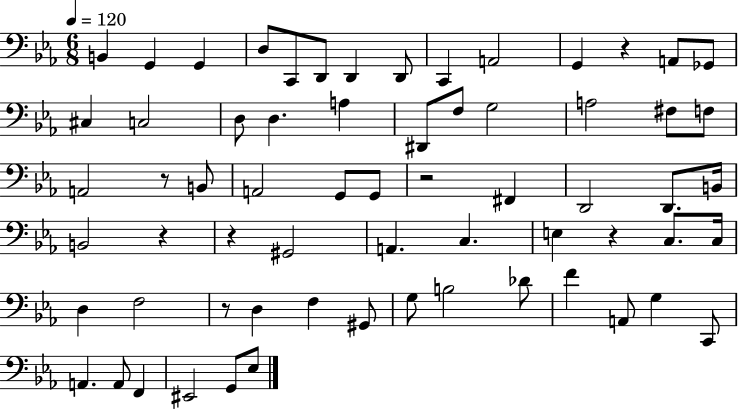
X:1
T:
M:6/8
L:1/8
Q:1/4=120
K:Eb clef=bass
=B,,2 G,,2 G,,2 | D, C,, D,, D,,2 D,, | C,,2 =A,,4 | G,,2 z2 =A,, _G,, |
^C,2 =C,4 | D, D,3 =A,2 | ^D,, F, G,4 | =A,4 ^F, =F, |
=A,,4 z =B,, | =A,,4 G,, G,, | z4 ^F,,2 | D,,4 D,,3/2 =B,,/2 |
=B,,4 z2 | z2 ^G,,4 | =A,,3 C,3 | =E,2 z2 C,3/2 C,/2 |
D,2 F,4 | z D,2 F,2 ^G,, | G, =B,4 _D | F2 =A,, G,2 C,, |
=A,,3 =A,, F,,2 | ^E,,4 G,, _E, |]